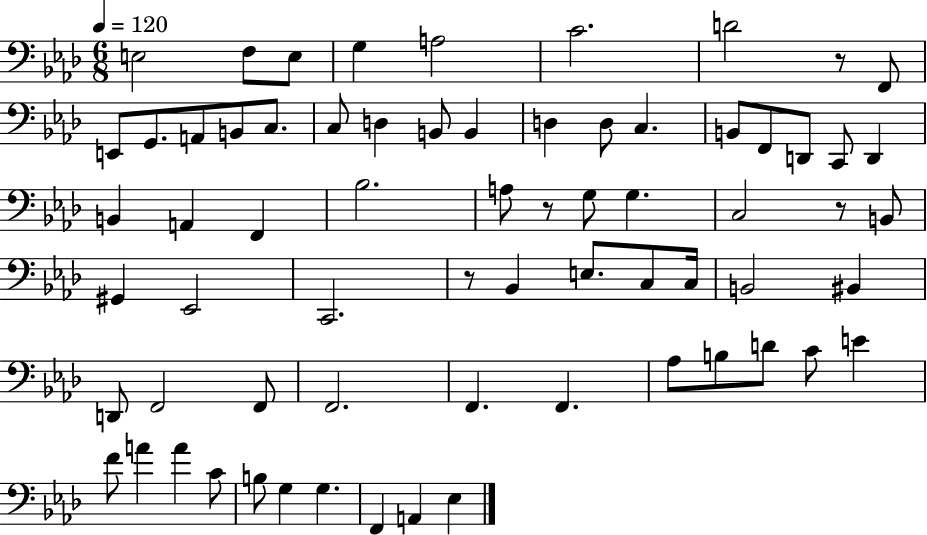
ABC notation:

X:1
T:
M:6/8
L:1/8
Q:1/4=120
K:Ab clef=bass
=E,4 F, =E, | G,2 =A,4 | C6 | =D4 z F,, |
=E,, G,,3/2 =A,, =B,, C,3/2 | C, =D,2 =B,, =B,,2 | =D,2 =D, C,3 | =B,, F,, =D,, C,, =D,,2 |
=B,,2 =A,,2 F,,2 | B,6 | =A, z G, G,3 | C,4 z =B,, |
^G,,2 E,,4 | C,,6 | z B,,2 =E,3/2 C, C,/2 | =B,,4 ^B,,2 |
=D,, F,,4 F,, | F,,6 | F,,3 F,,3 | A, =B, =D C =E2 |
F =A2 =A2 C | =B, G,2 G,3 | F,,2 =A,,2 E,2 |]